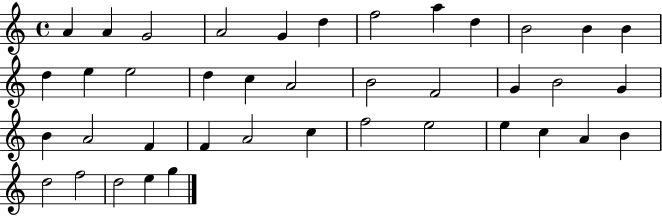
{
  \clef treble
  \time 4/4
  \defaultTimeSignature
  \key c \major
  a'4 a'4 g'2 | a'2 g'4 d''4 | f''2 a''4 d''4 | b'2 b'4 b'4 | \break d''4 e''4 e''2 | d''4 c''4 a'2 | b'2 f'2 | g'4 b'2 g'4 | \break b'4 a'2 f'4 | f'4 a'2 c''4 | f''2 e''2 | e''4 c''4 a'4 b'4 | \break d''2 f''2 | d''2 e''4 g''4 | \bar "|."
}